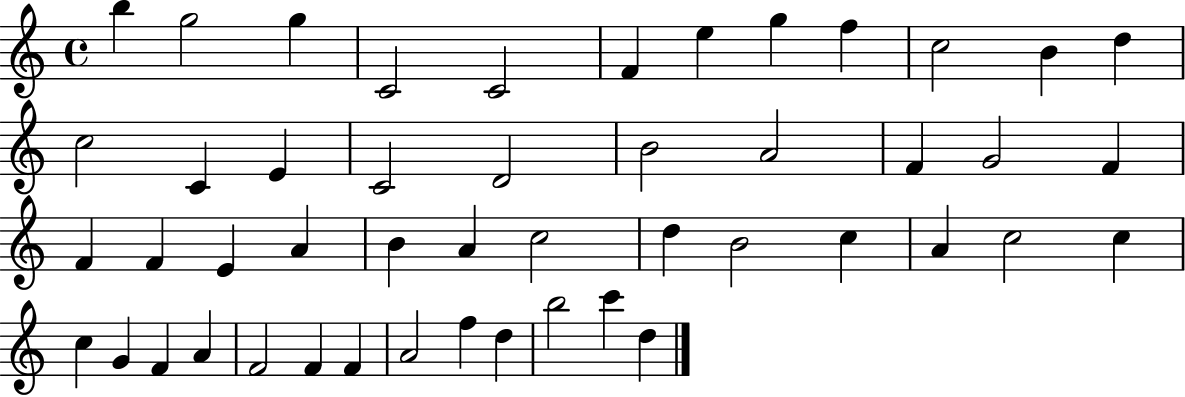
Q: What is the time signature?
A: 4/4